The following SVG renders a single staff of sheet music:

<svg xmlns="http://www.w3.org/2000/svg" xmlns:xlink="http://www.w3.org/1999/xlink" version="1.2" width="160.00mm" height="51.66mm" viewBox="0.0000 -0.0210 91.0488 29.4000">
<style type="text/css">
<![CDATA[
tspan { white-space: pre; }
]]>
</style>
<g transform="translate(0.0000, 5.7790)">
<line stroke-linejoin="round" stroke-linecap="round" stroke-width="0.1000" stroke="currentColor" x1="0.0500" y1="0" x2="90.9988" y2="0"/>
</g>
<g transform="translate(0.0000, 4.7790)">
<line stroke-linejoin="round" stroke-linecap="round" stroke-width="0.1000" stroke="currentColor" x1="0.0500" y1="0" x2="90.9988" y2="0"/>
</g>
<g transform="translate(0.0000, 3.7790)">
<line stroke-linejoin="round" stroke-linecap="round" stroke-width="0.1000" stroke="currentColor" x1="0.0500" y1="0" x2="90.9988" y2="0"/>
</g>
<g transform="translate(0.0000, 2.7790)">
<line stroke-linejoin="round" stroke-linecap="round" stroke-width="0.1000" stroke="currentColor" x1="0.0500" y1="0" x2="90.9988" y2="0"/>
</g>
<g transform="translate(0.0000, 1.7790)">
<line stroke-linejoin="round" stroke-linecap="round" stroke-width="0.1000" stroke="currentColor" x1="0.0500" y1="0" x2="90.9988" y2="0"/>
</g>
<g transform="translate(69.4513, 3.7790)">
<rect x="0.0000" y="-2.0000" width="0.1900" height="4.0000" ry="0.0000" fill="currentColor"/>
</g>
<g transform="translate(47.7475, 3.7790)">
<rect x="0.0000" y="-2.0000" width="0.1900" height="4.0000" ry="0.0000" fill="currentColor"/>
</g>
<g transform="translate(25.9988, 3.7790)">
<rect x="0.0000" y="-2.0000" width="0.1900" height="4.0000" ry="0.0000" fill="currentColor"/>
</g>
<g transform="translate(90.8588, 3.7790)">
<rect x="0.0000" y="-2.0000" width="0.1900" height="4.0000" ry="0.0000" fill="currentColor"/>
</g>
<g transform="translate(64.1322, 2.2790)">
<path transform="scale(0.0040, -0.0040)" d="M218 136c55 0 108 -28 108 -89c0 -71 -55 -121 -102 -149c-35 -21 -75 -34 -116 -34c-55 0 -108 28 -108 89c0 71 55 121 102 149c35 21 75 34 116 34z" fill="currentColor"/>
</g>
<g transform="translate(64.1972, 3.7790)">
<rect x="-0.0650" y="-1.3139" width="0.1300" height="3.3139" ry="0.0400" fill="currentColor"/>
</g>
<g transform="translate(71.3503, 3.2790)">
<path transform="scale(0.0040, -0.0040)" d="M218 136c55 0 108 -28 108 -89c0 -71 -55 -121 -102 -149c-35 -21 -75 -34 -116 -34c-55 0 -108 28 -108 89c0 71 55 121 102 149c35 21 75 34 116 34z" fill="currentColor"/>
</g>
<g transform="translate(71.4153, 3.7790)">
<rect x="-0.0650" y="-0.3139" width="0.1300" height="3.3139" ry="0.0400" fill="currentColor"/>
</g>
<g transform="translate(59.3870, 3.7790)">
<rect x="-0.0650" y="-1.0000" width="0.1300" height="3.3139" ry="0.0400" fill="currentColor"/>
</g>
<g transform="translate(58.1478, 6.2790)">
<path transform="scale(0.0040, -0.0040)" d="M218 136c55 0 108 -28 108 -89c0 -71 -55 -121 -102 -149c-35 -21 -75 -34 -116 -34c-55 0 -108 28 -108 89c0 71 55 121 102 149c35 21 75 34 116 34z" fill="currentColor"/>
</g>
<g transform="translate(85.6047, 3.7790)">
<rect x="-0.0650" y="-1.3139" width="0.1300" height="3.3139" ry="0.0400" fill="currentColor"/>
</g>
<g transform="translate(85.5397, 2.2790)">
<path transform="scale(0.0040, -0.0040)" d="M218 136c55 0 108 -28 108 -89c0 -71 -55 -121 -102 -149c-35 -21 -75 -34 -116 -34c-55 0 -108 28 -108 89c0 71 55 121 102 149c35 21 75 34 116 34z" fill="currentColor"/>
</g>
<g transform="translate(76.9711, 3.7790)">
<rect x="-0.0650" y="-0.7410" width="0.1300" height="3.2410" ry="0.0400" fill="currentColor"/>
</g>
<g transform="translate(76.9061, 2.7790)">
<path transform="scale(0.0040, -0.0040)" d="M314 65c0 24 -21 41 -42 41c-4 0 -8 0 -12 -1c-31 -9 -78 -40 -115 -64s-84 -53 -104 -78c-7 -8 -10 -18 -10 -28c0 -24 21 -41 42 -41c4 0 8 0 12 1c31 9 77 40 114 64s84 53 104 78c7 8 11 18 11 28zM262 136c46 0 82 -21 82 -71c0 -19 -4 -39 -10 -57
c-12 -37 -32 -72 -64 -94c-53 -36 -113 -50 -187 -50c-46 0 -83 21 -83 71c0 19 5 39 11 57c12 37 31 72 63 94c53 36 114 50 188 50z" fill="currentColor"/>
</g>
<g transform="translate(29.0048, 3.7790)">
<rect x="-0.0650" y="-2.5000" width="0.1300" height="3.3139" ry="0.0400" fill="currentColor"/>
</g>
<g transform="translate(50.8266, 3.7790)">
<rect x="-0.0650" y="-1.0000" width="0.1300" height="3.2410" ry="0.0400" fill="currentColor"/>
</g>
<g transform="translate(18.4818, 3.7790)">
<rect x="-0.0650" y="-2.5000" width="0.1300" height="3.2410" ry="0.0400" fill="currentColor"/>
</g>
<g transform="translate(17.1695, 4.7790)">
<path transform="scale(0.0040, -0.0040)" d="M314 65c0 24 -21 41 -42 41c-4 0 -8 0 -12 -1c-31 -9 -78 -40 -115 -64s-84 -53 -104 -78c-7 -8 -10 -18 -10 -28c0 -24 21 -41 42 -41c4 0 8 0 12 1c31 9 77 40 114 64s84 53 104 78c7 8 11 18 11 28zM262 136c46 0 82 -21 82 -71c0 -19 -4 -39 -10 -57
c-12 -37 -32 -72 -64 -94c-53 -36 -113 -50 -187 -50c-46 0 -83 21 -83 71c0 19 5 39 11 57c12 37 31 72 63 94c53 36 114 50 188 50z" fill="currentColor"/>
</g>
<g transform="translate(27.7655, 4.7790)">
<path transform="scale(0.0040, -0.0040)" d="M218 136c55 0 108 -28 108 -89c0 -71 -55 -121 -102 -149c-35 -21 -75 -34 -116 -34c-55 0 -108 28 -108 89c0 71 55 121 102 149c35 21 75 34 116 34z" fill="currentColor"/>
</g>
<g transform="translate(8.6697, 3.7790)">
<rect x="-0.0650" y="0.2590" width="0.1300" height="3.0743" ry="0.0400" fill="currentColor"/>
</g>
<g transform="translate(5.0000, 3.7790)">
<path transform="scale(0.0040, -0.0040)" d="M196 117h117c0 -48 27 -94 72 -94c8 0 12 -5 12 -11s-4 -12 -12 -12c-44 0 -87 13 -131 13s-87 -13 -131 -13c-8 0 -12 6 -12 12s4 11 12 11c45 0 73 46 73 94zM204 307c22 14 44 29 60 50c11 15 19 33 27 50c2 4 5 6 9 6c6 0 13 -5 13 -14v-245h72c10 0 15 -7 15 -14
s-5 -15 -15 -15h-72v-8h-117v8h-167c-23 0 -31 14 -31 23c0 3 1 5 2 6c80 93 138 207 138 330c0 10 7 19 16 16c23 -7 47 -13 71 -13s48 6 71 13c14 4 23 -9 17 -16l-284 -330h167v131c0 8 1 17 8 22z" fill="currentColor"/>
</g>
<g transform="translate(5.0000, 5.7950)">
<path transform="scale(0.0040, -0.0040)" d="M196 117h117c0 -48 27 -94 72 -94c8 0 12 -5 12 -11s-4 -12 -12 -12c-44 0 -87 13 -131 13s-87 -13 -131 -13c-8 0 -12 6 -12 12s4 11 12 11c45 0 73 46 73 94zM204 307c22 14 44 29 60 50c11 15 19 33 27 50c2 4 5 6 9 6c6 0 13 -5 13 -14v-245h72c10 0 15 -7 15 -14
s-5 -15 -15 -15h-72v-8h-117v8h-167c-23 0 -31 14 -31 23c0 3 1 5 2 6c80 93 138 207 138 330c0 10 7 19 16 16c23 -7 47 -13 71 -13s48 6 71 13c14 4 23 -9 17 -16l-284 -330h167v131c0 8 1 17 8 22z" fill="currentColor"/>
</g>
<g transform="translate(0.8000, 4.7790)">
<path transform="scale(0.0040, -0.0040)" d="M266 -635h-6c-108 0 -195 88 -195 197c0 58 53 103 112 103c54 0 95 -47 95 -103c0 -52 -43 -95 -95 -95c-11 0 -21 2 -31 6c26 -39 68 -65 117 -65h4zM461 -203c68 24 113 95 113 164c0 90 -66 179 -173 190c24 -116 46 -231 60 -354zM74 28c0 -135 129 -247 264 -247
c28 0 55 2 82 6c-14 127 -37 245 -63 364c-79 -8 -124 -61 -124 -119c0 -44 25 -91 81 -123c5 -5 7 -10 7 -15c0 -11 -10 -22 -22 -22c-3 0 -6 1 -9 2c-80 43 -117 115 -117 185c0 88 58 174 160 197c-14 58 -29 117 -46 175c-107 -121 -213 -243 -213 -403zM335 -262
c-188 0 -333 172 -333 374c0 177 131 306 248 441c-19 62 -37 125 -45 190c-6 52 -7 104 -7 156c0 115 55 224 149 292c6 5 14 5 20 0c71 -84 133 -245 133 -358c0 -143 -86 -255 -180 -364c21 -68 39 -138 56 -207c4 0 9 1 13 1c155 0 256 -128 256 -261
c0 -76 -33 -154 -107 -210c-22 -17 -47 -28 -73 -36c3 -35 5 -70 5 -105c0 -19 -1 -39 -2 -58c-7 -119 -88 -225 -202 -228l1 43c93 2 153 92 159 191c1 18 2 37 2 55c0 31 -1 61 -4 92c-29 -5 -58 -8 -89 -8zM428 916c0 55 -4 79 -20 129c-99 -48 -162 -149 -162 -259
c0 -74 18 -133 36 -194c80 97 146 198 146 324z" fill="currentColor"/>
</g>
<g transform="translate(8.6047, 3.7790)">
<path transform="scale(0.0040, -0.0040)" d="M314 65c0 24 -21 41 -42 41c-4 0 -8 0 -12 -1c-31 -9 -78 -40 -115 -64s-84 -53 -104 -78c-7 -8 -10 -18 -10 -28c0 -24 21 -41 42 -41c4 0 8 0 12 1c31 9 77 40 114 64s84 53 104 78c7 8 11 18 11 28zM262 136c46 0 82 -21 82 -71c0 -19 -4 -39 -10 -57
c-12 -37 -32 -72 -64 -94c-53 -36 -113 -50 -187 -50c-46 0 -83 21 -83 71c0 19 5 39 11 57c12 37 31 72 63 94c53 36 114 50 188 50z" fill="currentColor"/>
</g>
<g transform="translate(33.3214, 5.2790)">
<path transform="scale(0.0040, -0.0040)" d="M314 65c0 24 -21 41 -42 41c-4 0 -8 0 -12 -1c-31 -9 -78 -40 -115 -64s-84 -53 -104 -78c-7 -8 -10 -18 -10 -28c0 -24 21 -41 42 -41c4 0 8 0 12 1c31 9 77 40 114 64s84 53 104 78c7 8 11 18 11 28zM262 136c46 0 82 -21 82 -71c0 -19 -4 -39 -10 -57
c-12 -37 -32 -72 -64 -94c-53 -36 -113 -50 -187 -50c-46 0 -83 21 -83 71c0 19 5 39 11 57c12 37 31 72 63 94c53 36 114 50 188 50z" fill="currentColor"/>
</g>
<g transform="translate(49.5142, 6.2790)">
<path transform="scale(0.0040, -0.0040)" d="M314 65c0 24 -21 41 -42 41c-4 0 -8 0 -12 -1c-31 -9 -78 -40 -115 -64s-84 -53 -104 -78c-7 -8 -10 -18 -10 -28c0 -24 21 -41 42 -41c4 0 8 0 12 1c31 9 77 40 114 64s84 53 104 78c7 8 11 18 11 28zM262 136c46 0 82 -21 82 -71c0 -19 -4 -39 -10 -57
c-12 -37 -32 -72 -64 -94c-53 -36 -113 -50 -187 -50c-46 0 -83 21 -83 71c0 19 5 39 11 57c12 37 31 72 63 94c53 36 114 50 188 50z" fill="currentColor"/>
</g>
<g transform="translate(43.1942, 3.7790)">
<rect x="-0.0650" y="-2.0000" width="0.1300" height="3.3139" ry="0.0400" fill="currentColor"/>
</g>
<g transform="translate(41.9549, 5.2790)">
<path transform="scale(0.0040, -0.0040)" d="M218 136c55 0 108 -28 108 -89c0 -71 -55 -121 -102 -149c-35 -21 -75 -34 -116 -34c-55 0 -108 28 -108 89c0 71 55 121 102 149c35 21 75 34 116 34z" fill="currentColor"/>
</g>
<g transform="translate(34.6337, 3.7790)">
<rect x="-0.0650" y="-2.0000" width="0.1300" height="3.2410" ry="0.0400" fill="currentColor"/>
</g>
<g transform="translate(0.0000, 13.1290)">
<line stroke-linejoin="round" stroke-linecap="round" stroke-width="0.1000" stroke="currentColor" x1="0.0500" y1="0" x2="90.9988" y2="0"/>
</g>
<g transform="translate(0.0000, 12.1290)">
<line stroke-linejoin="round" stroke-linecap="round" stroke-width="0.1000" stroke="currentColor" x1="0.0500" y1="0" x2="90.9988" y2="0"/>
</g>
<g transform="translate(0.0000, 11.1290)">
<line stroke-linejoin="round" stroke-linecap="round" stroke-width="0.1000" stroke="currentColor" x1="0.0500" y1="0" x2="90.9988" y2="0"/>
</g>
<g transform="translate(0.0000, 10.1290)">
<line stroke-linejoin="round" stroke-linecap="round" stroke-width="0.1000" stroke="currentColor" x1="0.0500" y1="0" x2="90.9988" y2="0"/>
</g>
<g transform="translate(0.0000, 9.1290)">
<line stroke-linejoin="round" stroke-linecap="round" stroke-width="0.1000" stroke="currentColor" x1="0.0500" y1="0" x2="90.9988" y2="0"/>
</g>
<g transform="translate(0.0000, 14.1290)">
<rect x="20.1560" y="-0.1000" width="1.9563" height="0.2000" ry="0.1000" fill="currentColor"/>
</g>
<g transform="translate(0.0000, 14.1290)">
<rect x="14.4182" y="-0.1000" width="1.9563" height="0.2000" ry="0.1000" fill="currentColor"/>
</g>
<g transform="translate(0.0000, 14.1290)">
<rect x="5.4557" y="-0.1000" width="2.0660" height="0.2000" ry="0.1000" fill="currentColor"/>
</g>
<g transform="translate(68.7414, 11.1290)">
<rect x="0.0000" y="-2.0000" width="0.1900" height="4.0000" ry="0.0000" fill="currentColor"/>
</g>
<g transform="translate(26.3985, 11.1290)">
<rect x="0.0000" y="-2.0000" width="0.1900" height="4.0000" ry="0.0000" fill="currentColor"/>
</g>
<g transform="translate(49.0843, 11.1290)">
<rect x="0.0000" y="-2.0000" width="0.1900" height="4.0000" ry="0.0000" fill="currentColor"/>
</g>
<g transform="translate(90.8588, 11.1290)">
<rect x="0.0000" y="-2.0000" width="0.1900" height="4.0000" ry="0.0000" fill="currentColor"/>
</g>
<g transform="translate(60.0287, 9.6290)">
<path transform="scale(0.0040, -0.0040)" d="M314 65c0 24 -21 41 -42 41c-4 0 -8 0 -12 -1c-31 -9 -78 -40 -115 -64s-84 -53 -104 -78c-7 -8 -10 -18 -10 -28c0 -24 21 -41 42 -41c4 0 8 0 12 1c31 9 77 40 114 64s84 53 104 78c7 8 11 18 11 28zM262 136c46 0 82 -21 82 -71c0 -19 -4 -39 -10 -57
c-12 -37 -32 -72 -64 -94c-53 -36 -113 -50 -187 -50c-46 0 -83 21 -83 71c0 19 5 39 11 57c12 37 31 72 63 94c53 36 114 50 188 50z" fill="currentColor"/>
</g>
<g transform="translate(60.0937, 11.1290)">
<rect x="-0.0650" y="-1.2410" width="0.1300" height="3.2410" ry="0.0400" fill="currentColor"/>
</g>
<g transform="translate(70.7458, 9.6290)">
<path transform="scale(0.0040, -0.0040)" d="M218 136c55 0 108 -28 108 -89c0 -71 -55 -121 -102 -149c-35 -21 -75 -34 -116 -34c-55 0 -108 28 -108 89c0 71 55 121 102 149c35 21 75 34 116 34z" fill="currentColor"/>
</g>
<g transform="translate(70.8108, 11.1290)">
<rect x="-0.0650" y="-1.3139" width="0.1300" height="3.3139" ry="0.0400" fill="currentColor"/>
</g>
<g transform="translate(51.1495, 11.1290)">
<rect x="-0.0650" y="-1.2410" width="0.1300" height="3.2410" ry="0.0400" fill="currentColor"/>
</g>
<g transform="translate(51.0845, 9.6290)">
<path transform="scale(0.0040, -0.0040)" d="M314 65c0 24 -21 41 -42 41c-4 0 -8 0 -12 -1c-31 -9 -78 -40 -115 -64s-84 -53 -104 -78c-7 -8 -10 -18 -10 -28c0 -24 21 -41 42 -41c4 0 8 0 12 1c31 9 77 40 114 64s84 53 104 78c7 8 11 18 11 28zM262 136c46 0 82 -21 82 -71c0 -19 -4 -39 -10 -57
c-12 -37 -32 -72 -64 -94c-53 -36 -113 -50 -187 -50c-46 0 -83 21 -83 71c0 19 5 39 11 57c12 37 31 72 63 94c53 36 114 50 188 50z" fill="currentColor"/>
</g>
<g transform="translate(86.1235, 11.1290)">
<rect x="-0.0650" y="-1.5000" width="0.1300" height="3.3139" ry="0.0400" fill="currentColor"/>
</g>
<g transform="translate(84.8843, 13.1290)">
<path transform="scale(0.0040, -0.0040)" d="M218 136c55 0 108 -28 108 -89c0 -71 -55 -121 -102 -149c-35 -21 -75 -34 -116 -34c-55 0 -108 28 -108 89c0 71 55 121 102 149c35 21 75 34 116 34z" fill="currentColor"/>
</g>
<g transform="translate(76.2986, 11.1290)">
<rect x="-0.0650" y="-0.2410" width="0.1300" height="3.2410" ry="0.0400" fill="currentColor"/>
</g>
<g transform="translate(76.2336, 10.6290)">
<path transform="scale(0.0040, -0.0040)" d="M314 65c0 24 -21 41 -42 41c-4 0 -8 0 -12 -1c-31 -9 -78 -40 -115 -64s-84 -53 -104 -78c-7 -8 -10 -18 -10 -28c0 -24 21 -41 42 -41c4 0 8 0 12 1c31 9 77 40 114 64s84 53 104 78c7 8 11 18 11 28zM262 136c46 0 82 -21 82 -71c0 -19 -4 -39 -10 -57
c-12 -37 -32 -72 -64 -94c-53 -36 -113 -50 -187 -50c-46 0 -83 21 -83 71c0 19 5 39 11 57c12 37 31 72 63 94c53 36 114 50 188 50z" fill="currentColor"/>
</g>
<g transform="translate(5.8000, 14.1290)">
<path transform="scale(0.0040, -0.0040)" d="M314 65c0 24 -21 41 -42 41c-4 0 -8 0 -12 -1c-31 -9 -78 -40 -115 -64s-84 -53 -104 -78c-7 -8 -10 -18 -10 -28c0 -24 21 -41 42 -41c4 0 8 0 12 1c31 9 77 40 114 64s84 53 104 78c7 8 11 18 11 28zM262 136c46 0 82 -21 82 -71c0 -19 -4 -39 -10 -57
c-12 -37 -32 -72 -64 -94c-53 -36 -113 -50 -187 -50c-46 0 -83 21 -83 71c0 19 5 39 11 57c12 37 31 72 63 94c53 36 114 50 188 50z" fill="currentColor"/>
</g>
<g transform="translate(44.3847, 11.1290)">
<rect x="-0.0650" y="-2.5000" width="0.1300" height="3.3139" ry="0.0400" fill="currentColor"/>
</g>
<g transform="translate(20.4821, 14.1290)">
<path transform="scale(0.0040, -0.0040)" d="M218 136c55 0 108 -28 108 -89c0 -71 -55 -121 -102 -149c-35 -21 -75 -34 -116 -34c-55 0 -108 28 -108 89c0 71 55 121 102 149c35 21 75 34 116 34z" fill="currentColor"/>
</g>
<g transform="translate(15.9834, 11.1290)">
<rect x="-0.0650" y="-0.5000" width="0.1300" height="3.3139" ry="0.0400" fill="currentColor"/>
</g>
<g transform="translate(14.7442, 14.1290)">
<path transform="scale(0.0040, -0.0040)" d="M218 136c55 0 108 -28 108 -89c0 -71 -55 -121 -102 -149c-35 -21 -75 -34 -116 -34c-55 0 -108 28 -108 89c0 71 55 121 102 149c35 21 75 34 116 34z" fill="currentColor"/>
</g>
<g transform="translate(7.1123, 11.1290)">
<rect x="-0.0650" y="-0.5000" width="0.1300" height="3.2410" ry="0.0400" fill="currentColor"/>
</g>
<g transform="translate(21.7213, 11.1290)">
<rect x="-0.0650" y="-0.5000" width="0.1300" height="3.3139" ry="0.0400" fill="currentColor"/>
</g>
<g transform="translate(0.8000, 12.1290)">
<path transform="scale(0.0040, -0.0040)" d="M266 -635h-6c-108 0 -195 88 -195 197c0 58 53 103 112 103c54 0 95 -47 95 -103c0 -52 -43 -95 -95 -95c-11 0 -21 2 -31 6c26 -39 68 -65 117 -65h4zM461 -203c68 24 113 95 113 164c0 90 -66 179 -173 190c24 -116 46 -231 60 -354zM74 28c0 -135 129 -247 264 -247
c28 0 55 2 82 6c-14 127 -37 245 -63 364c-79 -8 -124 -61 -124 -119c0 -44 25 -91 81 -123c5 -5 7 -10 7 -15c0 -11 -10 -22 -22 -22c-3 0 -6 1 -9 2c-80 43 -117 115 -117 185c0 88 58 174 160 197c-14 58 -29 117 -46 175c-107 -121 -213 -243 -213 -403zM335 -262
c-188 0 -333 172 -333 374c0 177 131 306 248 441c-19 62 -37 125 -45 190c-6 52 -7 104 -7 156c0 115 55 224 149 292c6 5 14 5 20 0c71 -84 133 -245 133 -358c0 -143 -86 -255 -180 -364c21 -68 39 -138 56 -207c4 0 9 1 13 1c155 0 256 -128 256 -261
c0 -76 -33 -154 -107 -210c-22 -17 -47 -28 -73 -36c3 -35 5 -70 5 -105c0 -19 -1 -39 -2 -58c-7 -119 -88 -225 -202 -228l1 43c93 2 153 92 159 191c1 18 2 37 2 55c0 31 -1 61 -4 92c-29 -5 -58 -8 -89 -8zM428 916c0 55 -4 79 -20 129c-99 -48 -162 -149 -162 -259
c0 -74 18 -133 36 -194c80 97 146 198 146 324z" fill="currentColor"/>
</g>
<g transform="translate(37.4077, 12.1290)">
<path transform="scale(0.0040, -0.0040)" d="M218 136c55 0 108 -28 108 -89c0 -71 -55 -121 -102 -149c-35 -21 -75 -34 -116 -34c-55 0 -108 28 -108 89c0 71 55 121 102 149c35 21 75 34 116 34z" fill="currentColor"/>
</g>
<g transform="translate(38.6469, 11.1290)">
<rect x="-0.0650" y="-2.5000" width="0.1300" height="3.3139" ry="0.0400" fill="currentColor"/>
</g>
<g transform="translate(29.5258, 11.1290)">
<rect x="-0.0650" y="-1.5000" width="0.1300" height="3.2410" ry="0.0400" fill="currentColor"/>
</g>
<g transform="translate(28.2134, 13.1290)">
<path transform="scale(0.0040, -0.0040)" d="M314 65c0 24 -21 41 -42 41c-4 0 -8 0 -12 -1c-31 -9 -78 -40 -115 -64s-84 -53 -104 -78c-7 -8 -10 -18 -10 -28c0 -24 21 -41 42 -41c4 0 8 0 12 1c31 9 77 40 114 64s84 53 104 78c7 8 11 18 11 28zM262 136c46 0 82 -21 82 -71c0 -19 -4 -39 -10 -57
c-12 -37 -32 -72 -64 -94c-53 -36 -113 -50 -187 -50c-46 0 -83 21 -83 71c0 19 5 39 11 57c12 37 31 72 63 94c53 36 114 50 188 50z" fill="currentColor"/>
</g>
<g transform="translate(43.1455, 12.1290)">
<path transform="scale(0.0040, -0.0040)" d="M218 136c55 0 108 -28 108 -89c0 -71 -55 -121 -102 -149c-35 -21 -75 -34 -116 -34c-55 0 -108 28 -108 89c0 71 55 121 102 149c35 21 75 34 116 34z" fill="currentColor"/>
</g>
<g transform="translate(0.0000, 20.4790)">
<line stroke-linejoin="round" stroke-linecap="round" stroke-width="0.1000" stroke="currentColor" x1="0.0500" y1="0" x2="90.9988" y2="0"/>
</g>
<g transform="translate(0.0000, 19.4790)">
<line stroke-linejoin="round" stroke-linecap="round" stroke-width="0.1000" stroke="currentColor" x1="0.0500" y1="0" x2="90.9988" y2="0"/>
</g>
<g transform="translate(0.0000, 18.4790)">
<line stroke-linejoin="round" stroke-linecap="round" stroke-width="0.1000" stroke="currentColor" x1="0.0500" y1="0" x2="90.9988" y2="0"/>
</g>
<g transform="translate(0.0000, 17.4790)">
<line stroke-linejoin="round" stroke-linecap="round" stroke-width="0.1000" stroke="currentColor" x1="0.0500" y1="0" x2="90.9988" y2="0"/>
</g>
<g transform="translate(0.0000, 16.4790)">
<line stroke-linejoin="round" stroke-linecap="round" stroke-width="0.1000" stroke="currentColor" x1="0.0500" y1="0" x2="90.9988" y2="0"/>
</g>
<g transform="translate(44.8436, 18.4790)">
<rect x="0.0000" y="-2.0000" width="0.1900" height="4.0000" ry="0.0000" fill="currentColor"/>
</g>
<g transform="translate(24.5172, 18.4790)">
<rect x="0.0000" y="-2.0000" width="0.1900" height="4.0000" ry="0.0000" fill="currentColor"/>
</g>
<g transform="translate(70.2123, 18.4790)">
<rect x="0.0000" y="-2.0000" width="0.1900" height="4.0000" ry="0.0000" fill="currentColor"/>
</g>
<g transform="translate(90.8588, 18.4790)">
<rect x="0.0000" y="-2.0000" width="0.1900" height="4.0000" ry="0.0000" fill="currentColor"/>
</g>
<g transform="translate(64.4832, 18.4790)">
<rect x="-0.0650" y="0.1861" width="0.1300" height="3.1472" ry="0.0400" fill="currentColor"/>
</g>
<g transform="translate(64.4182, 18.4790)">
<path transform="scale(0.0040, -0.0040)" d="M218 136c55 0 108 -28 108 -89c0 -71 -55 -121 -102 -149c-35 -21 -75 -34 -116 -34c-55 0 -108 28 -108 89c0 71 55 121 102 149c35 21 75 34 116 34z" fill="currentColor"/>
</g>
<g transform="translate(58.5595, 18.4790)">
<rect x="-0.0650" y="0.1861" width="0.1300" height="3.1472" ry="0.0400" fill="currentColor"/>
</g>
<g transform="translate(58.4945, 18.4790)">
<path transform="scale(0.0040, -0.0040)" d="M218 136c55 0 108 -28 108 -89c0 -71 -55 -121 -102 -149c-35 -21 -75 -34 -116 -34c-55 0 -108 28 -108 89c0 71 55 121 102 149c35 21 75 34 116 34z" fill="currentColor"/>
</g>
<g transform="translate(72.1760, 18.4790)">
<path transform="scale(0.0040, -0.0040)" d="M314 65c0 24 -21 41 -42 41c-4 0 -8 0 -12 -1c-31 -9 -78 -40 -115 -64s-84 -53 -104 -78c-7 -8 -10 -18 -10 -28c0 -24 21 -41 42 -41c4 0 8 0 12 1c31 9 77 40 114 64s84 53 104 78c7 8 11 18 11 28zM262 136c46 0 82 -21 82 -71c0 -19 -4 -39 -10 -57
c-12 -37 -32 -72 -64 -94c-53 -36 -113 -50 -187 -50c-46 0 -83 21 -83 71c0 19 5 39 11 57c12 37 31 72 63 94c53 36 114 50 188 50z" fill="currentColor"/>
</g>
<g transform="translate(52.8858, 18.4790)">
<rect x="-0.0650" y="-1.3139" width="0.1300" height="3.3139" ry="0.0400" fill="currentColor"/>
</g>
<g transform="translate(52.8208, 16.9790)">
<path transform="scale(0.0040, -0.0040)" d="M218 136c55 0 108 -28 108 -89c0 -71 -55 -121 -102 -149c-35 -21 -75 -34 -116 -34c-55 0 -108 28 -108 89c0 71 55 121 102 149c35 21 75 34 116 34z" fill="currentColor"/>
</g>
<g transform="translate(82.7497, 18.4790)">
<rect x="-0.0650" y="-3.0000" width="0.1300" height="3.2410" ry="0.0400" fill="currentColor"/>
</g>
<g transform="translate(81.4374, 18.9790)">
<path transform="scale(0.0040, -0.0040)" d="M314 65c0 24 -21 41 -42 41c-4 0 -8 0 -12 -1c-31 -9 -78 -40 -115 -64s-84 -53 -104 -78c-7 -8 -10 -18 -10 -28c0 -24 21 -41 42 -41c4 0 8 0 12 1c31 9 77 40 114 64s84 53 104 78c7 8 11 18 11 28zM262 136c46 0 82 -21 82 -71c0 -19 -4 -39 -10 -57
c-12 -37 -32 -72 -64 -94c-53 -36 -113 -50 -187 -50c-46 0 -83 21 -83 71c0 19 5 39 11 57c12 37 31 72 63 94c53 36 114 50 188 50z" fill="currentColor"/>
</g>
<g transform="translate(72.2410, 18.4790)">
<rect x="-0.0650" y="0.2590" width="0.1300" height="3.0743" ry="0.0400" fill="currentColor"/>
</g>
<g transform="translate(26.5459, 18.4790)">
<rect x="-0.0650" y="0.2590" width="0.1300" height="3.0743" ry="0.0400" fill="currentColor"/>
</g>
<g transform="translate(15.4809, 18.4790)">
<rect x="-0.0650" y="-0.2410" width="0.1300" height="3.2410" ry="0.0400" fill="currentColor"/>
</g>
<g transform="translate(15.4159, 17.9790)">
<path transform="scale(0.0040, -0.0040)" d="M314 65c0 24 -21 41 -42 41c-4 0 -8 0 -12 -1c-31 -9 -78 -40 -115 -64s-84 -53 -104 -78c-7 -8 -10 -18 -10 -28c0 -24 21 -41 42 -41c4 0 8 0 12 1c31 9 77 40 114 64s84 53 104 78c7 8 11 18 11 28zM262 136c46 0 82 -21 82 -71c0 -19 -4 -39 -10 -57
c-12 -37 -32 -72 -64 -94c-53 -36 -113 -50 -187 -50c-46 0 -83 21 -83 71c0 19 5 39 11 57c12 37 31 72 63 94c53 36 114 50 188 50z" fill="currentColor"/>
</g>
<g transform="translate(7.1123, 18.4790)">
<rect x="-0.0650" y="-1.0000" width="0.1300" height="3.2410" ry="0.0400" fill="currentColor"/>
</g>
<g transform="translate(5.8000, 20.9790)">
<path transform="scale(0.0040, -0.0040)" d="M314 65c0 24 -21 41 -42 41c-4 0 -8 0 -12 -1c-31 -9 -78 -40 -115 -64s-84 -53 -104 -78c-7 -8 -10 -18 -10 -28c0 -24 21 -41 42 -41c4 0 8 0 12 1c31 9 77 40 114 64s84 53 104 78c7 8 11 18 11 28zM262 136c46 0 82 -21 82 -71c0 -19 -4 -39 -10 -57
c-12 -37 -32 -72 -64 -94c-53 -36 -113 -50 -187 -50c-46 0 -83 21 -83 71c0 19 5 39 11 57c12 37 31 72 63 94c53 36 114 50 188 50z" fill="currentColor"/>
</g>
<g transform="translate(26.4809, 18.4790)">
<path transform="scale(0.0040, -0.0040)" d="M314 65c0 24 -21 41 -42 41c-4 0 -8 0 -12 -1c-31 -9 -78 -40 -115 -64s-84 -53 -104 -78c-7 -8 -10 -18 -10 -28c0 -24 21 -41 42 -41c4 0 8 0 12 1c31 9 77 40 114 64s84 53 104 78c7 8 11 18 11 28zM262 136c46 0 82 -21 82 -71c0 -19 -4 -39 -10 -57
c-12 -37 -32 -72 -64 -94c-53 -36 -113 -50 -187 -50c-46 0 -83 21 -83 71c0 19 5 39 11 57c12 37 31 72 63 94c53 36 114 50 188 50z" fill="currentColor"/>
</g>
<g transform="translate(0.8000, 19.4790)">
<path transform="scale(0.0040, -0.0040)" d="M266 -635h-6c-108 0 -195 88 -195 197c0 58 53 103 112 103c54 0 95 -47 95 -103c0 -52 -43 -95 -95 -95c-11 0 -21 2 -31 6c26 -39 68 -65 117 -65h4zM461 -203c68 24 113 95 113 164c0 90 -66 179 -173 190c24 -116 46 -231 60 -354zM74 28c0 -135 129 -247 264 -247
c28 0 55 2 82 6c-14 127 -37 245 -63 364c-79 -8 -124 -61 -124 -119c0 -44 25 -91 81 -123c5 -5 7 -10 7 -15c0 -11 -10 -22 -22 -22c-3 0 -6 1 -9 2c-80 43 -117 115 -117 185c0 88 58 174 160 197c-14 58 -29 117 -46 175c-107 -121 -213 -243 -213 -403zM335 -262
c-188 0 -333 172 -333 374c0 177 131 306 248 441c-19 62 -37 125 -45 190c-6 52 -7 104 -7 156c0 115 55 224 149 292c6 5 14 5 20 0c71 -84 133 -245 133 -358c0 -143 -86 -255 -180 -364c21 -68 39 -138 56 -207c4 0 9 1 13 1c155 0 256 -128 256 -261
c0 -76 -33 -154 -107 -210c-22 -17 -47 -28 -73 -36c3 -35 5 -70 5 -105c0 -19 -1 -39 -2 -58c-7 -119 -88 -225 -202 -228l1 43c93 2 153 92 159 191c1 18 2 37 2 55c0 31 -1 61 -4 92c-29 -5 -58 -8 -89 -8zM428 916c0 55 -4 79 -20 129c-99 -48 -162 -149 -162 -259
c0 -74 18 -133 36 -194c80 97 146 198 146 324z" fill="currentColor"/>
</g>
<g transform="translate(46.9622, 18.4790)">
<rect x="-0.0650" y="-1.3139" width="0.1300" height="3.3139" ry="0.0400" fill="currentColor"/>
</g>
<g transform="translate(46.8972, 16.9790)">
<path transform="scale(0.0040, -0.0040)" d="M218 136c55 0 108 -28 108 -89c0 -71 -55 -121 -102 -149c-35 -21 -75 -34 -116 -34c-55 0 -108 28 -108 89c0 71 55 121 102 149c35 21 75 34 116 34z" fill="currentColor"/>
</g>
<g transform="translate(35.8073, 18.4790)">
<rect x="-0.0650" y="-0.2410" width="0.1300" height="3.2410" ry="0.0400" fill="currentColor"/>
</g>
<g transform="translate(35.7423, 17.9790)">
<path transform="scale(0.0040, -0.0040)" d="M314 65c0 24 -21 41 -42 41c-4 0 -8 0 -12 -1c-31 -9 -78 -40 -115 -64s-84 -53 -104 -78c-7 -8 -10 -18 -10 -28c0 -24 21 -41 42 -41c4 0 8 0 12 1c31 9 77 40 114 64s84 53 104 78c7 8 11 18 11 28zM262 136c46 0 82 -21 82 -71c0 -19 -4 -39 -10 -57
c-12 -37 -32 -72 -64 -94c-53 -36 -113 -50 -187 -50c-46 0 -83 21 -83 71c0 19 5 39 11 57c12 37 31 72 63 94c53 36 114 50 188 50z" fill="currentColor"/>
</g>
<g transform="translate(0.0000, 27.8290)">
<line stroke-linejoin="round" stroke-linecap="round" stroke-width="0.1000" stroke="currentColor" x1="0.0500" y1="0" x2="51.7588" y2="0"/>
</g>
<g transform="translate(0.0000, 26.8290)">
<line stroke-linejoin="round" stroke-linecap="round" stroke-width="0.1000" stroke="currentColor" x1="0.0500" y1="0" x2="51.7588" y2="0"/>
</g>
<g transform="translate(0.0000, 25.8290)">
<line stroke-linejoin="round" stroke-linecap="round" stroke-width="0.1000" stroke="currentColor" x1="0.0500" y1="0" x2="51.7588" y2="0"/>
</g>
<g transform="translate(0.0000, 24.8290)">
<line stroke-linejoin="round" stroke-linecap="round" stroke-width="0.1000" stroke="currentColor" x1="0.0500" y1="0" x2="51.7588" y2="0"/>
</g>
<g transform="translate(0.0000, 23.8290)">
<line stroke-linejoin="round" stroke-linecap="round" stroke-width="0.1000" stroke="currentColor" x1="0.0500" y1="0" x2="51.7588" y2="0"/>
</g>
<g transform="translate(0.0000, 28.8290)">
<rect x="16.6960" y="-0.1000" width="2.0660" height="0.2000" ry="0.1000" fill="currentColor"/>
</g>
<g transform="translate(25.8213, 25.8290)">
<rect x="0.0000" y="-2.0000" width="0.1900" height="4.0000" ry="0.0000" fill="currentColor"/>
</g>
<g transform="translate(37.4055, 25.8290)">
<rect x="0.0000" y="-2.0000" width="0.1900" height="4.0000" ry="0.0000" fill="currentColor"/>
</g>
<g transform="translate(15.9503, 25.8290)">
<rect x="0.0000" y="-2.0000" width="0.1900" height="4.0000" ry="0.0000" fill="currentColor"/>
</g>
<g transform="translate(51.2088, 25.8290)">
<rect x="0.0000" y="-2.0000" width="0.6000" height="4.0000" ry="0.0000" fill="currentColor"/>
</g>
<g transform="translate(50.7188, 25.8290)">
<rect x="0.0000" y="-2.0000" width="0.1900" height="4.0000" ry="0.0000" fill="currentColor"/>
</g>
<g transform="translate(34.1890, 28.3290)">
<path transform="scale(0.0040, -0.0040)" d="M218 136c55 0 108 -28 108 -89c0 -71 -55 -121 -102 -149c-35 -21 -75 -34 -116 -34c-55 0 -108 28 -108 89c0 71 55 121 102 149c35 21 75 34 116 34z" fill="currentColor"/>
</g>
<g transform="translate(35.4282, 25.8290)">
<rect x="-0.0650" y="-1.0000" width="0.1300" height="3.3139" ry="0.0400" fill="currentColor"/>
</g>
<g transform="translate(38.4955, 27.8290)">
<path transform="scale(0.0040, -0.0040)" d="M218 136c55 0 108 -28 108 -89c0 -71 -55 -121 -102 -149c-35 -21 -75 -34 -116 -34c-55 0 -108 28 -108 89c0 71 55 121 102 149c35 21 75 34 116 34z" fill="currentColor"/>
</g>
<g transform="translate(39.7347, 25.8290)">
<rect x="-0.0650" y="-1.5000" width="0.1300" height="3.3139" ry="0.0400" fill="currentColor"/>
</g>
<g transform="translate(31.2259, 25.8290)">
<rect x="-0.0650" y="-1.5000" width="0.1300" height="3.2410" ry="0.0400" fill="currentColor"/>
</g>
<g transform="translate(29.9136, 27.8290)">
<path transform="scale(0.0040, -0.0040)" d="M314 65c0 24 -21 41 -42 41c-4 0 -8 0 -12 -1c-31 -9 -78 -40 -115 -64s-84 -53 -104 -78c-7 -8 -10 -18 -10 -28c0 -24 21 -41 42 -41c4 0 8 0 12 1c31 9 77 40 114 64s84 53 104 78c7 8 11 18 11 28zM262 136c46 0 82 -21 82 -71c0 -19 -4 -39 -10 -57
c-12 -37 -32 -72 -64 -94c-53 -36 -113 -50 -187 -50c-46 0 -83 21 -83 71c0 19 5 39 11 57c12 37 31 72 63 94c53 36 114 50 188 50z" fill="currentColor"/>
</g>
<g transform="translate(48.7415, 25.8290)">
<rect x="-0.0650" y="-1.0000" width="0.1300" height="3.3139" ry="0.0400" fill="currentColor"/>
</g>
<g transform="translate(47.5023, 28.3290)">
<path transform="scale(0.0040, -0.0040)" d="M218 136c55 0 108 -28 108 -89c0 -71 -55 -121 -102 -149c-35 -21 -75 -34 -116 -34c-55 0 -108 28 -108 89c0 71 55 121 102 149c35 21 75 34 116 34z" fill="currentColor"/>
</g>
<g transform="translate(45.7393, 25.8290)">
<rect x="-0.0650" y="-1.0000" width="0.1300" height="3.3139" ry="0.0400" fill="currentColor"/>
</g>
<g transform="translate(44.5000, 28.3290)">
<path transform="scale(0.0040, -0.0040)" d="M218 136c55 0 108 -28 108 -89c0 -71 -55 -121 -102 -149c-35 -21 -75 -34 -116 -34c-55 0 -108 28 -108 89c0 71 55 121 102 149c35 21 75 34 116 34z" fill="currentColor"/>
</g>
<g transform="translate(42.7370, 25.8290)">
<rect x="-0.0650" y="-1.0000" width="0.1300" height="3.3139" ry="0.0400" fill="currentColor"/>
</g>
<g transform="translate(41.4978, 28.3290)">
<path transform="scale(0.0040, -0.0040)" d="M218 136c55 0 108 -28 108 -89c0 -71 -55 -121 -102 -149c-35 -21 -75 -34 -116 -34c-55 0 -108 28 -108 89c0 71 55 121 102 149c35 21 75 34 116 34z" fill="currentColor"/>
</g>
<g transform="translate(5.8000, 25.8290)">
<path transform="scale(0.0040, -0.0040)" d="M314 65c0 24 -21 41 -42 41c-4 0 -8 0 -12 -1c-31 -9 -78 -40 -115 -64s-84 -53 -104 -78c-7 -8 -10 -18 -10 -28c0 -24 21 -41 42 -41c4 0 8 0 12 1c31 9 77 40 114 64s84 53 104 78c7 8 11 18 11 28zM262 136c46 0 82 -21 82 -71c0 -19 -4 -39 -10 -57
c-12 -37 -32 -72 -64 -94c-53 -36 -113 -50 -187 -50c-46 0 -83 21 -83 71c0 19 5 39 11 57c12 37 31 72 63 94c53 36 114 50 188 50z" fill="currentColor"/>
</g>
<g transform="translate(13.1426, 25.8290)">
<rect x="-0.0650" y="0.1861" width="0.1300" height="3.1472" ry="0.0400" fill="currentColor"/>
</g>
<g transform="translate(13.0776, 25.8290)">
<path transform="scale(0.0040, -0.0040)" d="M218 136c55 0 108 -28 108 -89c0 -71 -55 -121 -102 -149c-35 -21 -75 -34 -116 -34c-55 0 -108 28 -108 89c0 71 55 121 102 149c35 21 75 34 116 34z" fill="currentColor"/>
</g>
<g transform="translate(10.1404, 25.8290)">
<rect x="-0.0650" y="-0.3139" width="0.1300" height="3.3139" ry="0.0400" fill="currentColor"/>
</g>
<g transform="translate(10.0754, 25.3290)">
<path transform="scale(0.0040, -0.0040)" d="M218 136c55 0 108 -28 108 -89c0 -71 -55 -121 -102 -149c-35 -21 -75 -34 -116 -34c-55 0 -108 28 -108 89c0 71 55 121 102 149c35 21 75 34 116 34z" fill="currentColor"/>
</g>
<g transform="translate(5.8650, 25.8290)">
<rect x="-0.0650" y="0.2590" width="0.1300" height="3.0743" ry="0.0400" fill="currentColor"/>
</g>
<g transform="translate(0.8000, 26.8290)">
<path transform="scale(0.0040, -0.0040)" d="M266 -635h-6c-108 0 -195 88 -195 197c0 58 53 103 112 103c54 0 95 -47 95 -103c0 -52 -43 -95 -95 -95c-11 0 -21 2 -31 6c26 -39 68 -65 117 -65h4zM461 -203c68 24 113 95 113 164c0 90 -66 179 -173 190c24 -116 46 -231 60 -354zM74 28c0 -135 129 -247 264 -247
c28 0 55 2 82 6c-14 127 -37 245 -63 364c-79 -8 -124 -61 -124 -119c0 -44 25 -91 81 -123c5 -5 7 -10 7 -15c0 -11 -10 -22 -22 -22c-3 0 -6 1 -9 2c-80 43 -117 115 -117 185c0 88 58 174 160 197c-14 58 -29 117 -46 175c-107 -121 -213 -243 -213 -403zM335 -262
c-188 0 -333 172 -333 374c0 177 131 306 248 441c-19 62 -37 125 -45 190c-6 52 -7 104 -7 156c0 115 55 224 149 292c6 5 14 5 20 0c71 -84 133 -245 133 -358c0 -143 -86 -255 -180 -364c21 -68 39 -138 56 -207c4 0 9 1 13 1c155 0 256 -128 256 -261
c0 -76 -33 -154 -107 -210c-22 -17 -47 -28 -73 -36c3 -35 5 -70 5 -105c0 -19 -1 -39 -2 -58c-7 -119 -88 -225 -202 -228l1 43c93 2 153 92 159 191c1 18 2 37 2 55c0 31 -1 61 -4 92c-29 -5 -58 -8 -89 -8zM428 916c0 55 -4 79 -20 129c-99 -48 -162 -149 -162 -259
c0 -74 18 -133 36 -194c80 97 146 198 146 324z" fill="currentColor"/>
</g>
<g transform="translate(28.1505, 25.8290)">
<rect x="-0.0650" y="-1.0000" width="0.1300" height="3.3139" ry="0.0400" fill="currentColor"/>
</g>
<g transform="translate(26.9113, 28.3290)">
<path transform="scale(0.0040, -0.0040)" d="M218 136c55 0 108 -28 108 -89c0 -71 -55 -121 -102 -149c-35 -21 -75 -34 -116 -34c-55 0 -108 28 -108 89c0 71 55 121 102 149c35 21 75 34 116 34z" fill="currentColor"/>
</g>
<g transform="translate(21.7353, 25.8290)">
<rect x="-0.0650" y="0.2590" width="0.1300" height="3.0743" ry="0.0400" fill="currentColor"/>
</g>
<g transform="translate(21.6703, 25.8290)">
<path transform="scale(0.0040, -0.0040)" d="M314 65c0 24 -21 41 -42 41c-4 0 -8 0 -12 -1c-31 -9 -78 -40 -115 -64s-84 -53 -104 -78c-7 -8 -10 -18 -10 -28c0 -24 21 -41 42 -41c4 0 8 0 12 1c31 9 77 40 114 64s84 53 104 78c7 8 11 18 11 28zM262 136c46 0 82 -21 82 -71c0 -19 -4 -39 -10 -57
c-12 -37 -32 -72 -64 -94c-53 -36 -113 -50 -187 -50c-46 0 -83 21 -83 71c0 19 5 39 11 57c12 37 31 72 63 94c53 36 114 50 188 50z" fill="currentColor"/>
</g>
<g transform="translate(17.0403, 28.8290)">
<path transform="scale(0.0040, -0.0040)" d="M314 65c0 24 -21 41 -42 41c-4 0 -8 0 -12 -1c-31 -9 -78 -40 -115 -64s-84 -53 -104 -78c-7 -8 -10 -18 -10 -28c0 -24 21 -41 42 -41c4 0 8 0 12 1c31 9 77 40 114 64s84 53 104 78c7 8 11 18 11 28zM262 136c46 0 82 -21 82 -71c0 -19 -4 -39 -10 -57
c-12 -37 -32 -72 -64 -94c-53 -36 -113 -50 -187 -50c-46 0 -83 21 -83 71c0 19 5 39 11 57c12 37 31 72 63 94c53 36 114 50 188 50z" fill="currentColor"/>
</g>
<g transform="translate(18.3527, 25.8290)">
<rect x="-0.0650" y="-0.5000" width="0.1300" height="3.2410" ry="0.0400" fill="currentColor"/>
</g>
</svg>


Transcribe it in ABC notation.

X:1
T:
M:4/4
L:1/8
K:C
B4 G4 | G2 F4 F2 | D4 D2 e2 | c2 d4 e2 |
C4 C2 C2 | E4 G2 G2 | e4 e4 | e2 c4 E2 |
D4 c4 | B4 c4 | e2 e2 B2 B2 | B4 A4 |
B4 c2 B2 | C4 B4 | D2 E4 D2 | E2 D2 D2 D2 |]